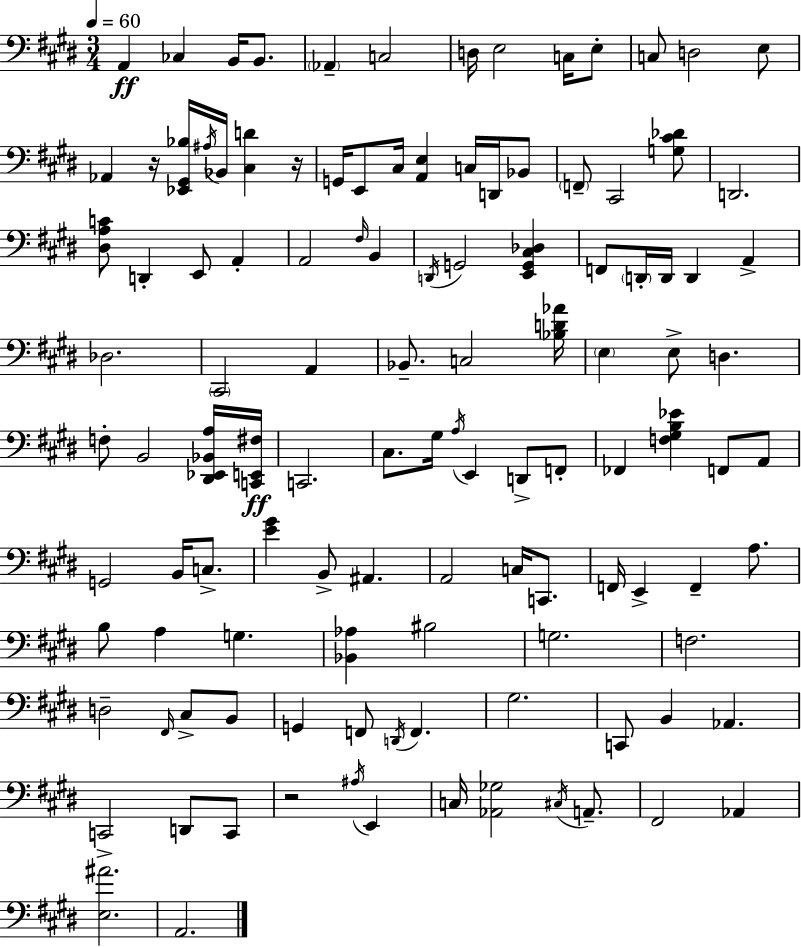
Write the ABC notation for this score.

X:1
T:
M:3/4
L:1/8
Q:1/4=60
K:E clef=bass
!ff!A,,2 _C,2 B,,/2 B,,3/2 | !tenuto!_A,,2 =C,4 | =D,/2 E,4 =C,/2 .E, | =C, =D,4 E, |
_A,,2 z/2 [_E,,G,,_B,]/2 {/^A,/2} _B,,/2 [C,=D]2 z/2 | =G,,/2 E,, C,/2 [A,,E,]2 =C,/2 =D,,/2 _B,, | !tenuto!=F,, C,,4 [=G,C_D] | =D,,6 |
[D,A,=C] .=D,,2 E,, .A,,2 | A,,4 {F,/2} B,,2 | {/=D,,/2} =G,,4 [E,,=G,,C,_D,]2 | =F,, .=D,,/2 =D,,/2 =D,,2 !accent!A,,2 |
_D,6 | C,,4 A,,2 | !tenuto!_B,,3/2 =C,4 [_B,=D_A]/2 | E,2 !accent!E, =D,3 |
.=F, B,,4 [D,,_E,,_B,,A,]/2 !ff![=C,,=E,,^F,]/2 | =C,,6 | C,3/2 G,/2 {/A,/2} E,,2 !accent!=D,, .=F,, | _F,,2 [=F,G,B,_E]2 =F,, A,, |
=G,,4 B,,/2 !accent!=C,3/2 | [EG]2 !accent!B,, ^A,,3 | A,,4 =C,/2 =C,,3/2 | =F,,/2 !accent!E,,2 !tenuto!=F,,2 A,3/2 |
B, A,2 =G,3 | [_B,,_A,]2 ^B,4 | =G,6 | =F,6 |
!tenuto!=D,4 {F,,/2} !accent!C, B,, | =G,,2 =F,, {/=D,,/2} =F,,3 | G,6 | =C,, B,,2 _A,,3 |
!accent!=C,,4 =D,, =C,, | z4 {/^A,/2} E,,2 | =C,/2 [_A,,_G,]4 {/^C,/2} !tenuto!=A,,3/2 | F,,4 _A,,2 |
[E,^A]6 | A,,6 |]